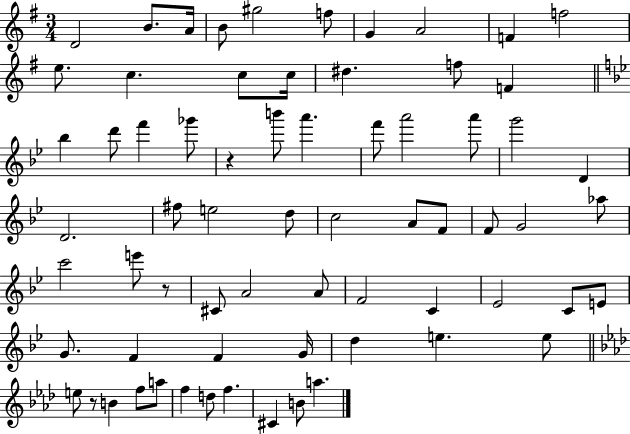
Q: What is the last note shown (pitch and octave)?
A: A5